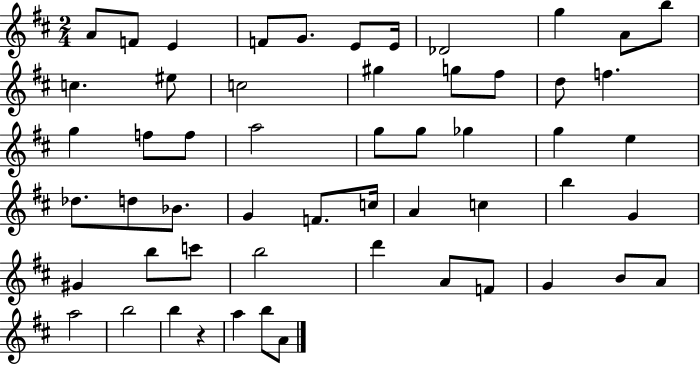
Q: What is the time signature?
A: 2/4